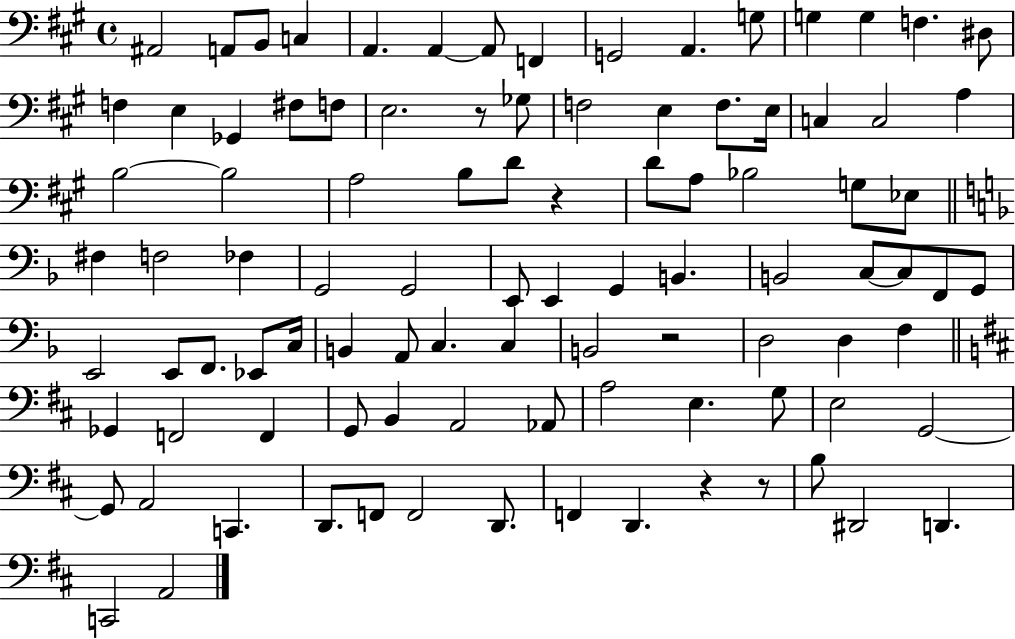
X:1
T:
M:C
L:1/8
K:A clef=bass
^A,,4 =A,, B,, =C,2 | A,,3 A,,2- A,, =F,,2 | =G,,4 A,,3 =G, | =G,2 =G,2 =F,3 ^D, |
=F,2 E,2 _G,,2 ^F, =F, | E,6 z _G, | =F,4 E,2 =F,3/2 E,/2 | =C,2 =C,4 A,2 |
B,4- B,4 | A,4 B, D z2 | D A, _B,4 =G, _E, ||
K:F clef=bass
^F,2 =F,4 _F,2 | G,,4 G,,4 | E,, E,,2 G,,2 =B,,3 | =B,,4 C,- C, F,, G,, |
E,,4 E,, F,,3/2 _E,, C,/2 | =B,,2 A,, C,3 C,2 | =B,,4 z4 | D,4 D,2 F,2 ||
K:D clef=bass
_G,,2 =F,,4 =F,,2 | G,, B,,2 A,,4 _A,, | A,4 E,3 G, | E,4 G,,4- |
G,, A,,4 =C,,3 | D,,3/2 =F,, =F,,4 D,,3/2 | =F,,2 D,,3 z2 z | B, ^D,,4 =D,,3 |
=C,,4 A,,4 |]